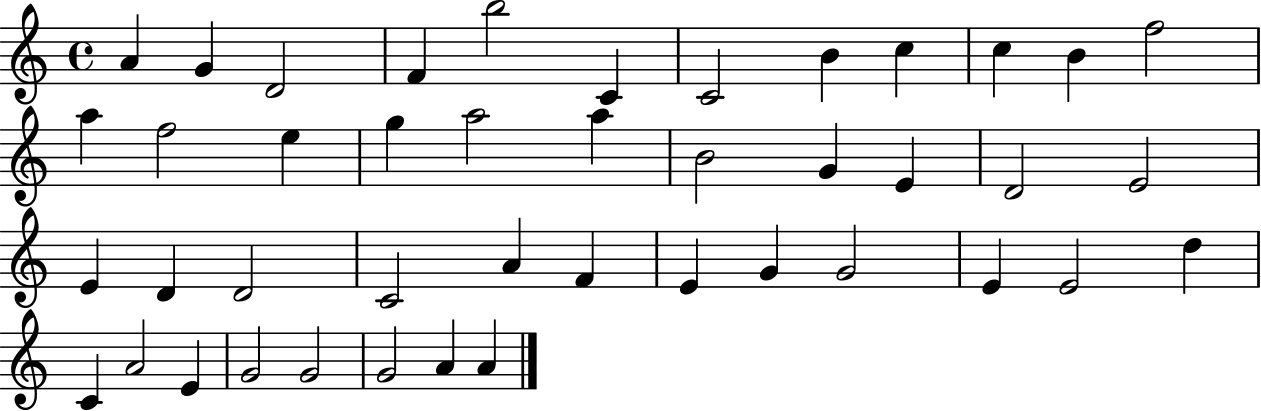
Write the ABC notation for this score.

X:1
T:
M:C
L:1/8
K:C
A2 G2 D4 | F2 b4 C2 | C4 B2 c2 | c2 B2 f4 |
a2 f4 e2 | g2 a4 a2 | B4 G2 E2 | D4 E4 |
E2 D2 D4 | C4 A2 F2 | E2 G2 G4 | E2 E4 d2 |
C2 A4 E2 | G4 G4 | G4 A2 A2 |]